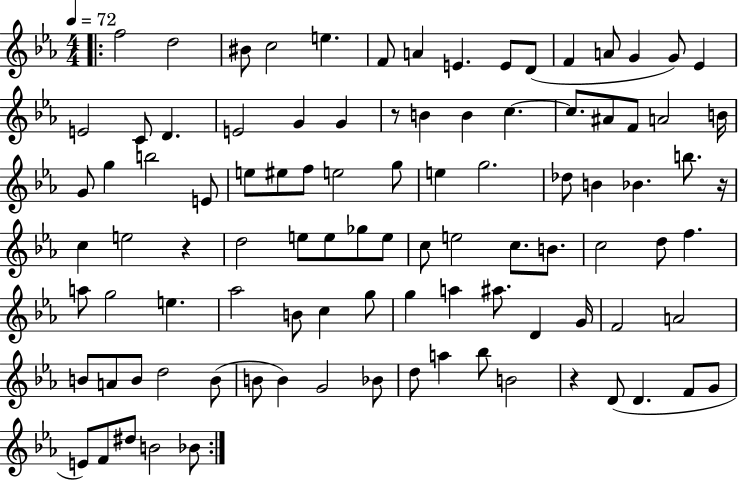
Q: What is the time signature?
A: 4/4